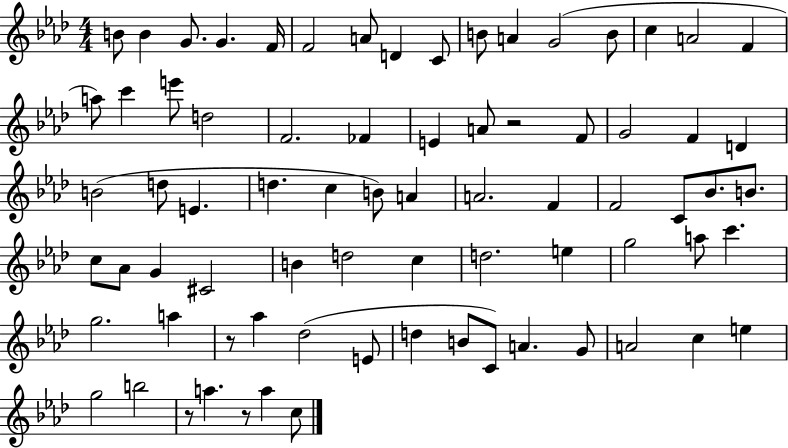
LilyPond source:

{
  \clef treble
  \numericTimeSignature
  \time 4/4
  \key aes \major
  b'8 b'4 g'8. g'4. f'16 | f'2 a'8 d'4 c'8 | b'8 a'4 g'2( b'8 | c''4 a'2 f'4 | \break a''8) c'''4 e'''8 d''2 | f'2. fes'4 | e'4 a'8 r2 f'8 | g'2 f'4 d'4 | \break b'2( d''8 e'4. | d''4. c''4 b'8) a'4 | a'2. f'4 | f'2 c'8 bes'8. b'8. | \break c''8 aes'8 g'4 cis'2 | b'4 d''2 c''4 | d''2. e''4 | g''2 a''8 c'''4. | \break g''2. a''4 | r8 aes''4 des''2( e'8 | d''4 b'8 c'8) a'4. g'8 | a'2 c''4 e''4 | \break g''2 b''2 | r8 a''4. r8 a''4 c''8 | \bar "|."
}